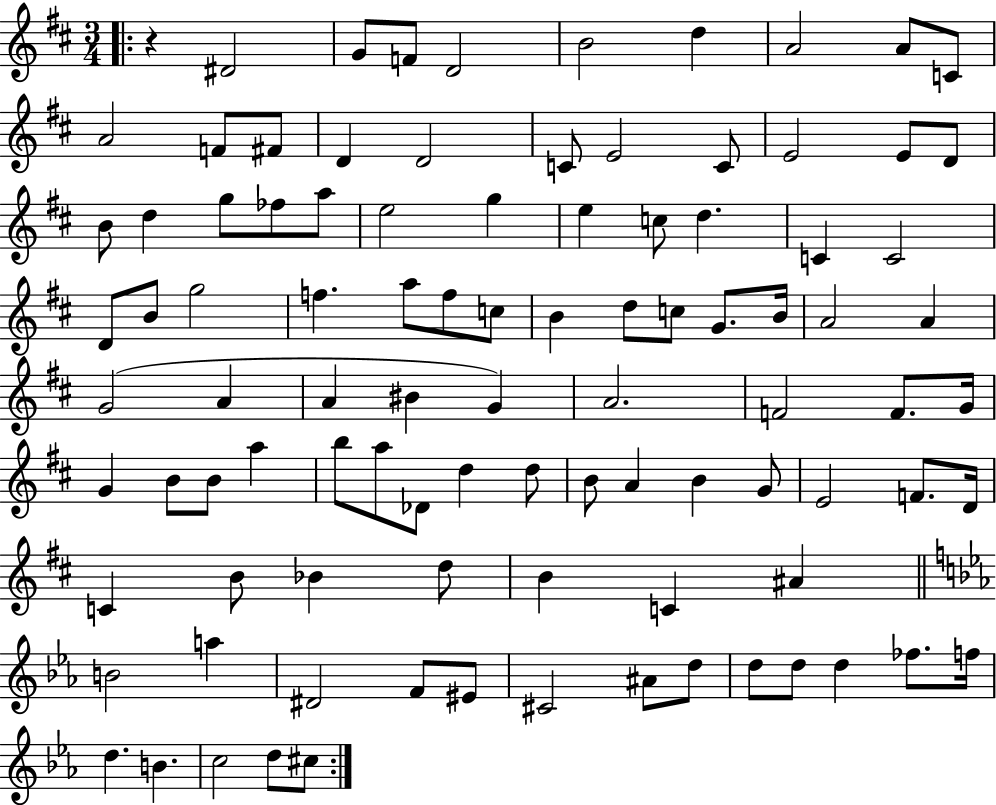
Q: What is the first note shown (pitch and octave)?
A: D#4